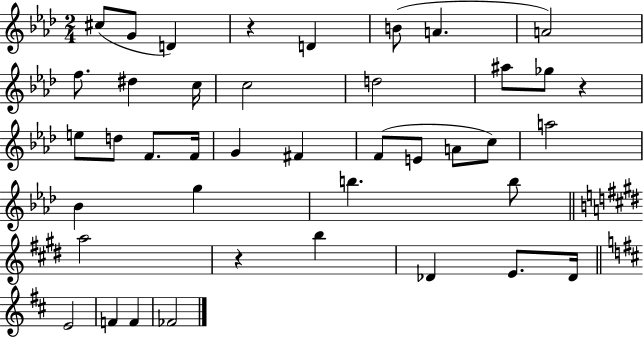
C#5/e G4/e D4/q R/q D4/q B4/e A4/q. A4/h F5/e. D#5/q C5/s C5/h D5/h A#5/e Gb5/e R/q E5/e D5/e F4/e. F4/s G4/q F#4/q F4/e E4/e A4/e C5/e A5/h Bb4/q G5/q B5/q. B5/e A5/h R/q B5/q Db4/q E4/e. Db4/s E4/h F4/q F4/q Fb4/h